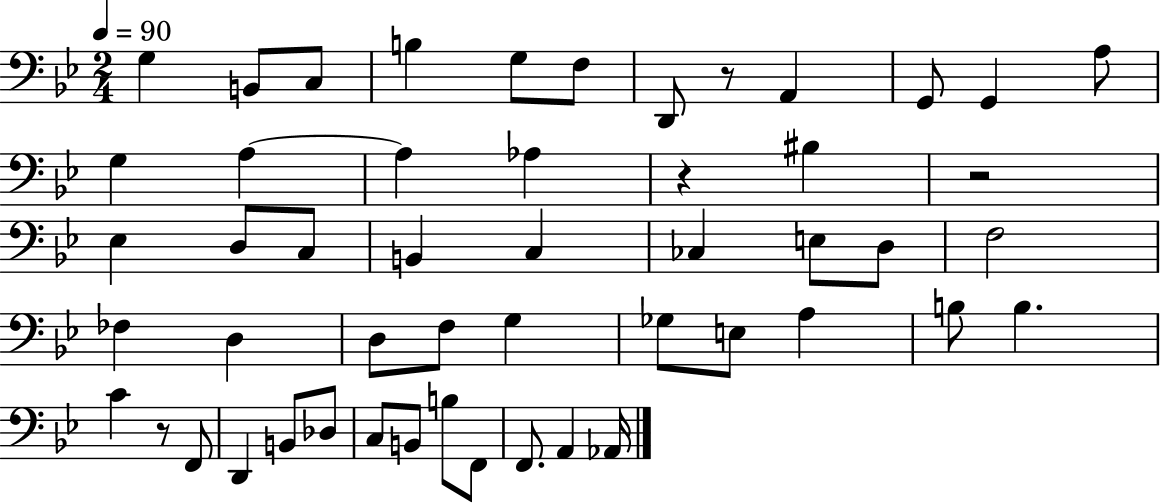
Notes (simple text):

G3/q B2/e C3/e B3/q G3/e F3/e D2/e R/e A2/q G2/e G2/q A3/e G3/q A3/q A3/q Ab3/q R/q B#3/q R/h Eb3/q D3/e C3/e B2/q C3/q Cb3/q E3/e D3/e F3/h Fb3/q D3/q D3/e F3/e G3/q Gb3/e E3/e A3/q B3/e B3/q. C4/q R/e F2/e D2/q B2/e Db3/e C3/e B2/e B3/e F2/e F2/e. A2/q Ab2/s